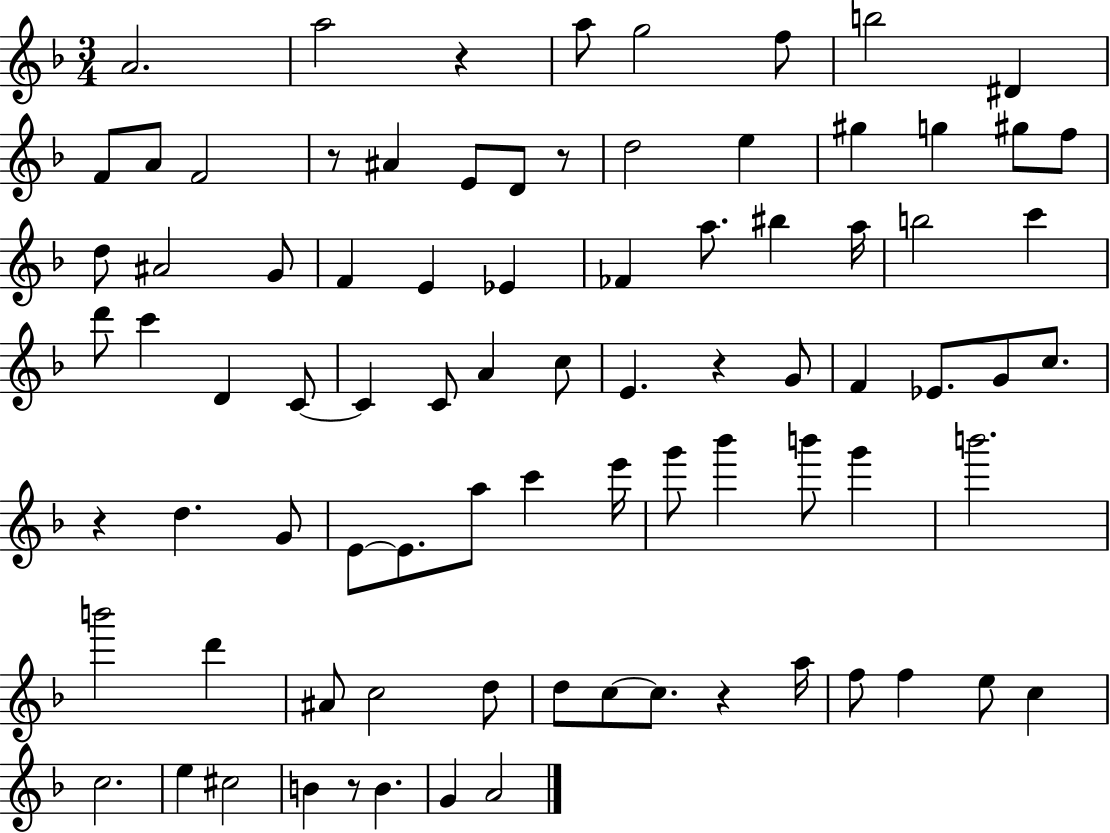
{
  \clef treble
  \numericTimeSignature
  \time 3/4
  \key f \major
  a'2. | a''2 r4 | a''8 g''2 f''8 | b''2 dis'4 | \break f'8 a'8 f'2 | r8 ais'4 e'8 d'8 r8 | d''2 e''4 | gis''4 g''4 gis''8 f''8 | \break d''8 ais'2 g'8 | f'4 e'4 ees'4 | fes'4 a''8. bis''4 a''16 | b''2 c'''4 | \break d'''8 c'''4 d'4 c'8~ | c'4 c'8 a'4 c''8 | e'4. r4 g'8 | f'4 ees'8. g'8 c''8. | \break r4 d''4. g'8 | e'8~ e'8. a''8 c'''4 e'''16 | g'''8 bes'''4 b'''8 g'''4 | b'''2. | \break b'''2 d'''4 | ais'8 c''2 d''8 | d''8 c''8~ c''8. r4 a''16 | f''8 f''4 e''8 c''4 | \break c''2. | e''4 cis''2 | b'4 r8 b'4. | g'4 a'2 | \break \bar "|."
}